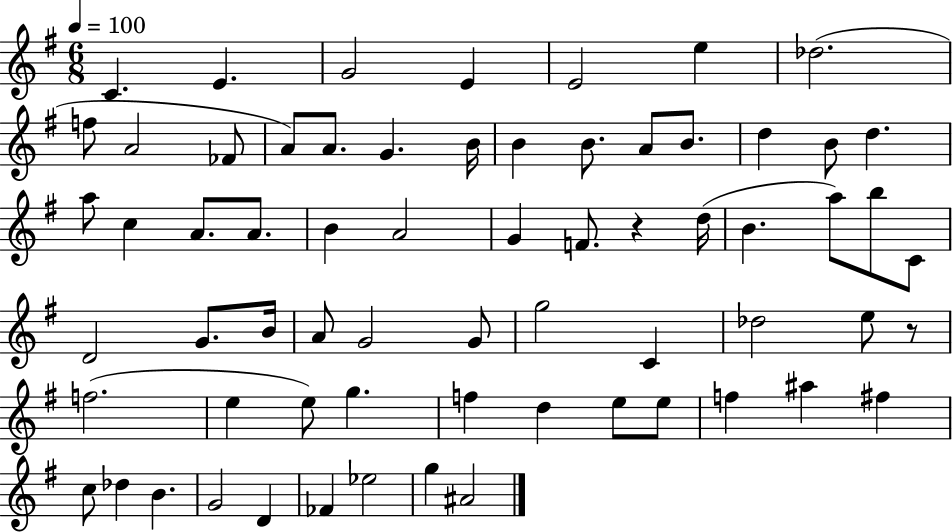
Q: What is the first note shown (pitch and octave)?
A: C4